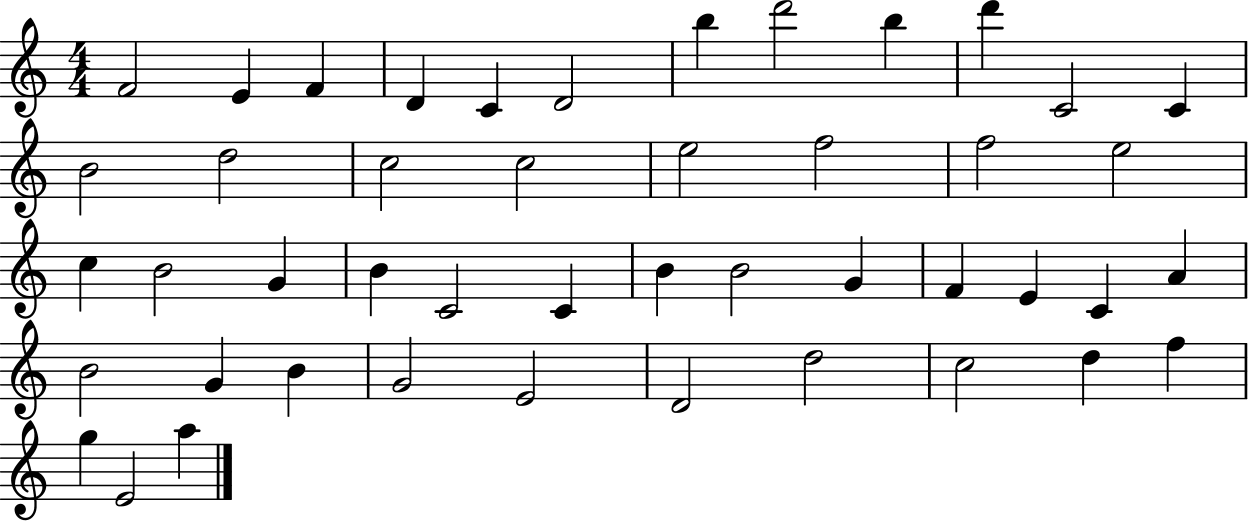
{
  \clef treble
  \numericTimeSignature
  \time 4/4
  \key c \major
  f'2 e'4 f'4 | d'4 c'4 d'2 | b''4 d'''2 b''4 | d'''4 c'2 c'4 | \break b'2 d''2 | c''2 c''2 | e''2 f''2 | f''2 e''2 | \break c''4 b'2 g'4 | b'4 c'2 c'4 | b'4 b'2 g'4 | f'4 e'4 c'4 a'4 | \break b'2 g'4 b'4 | g'2 e'2 | d'2 d''2 | c''2 d''4 f''4 | \break g''4 e'2 a''4 | \bar "|."
}